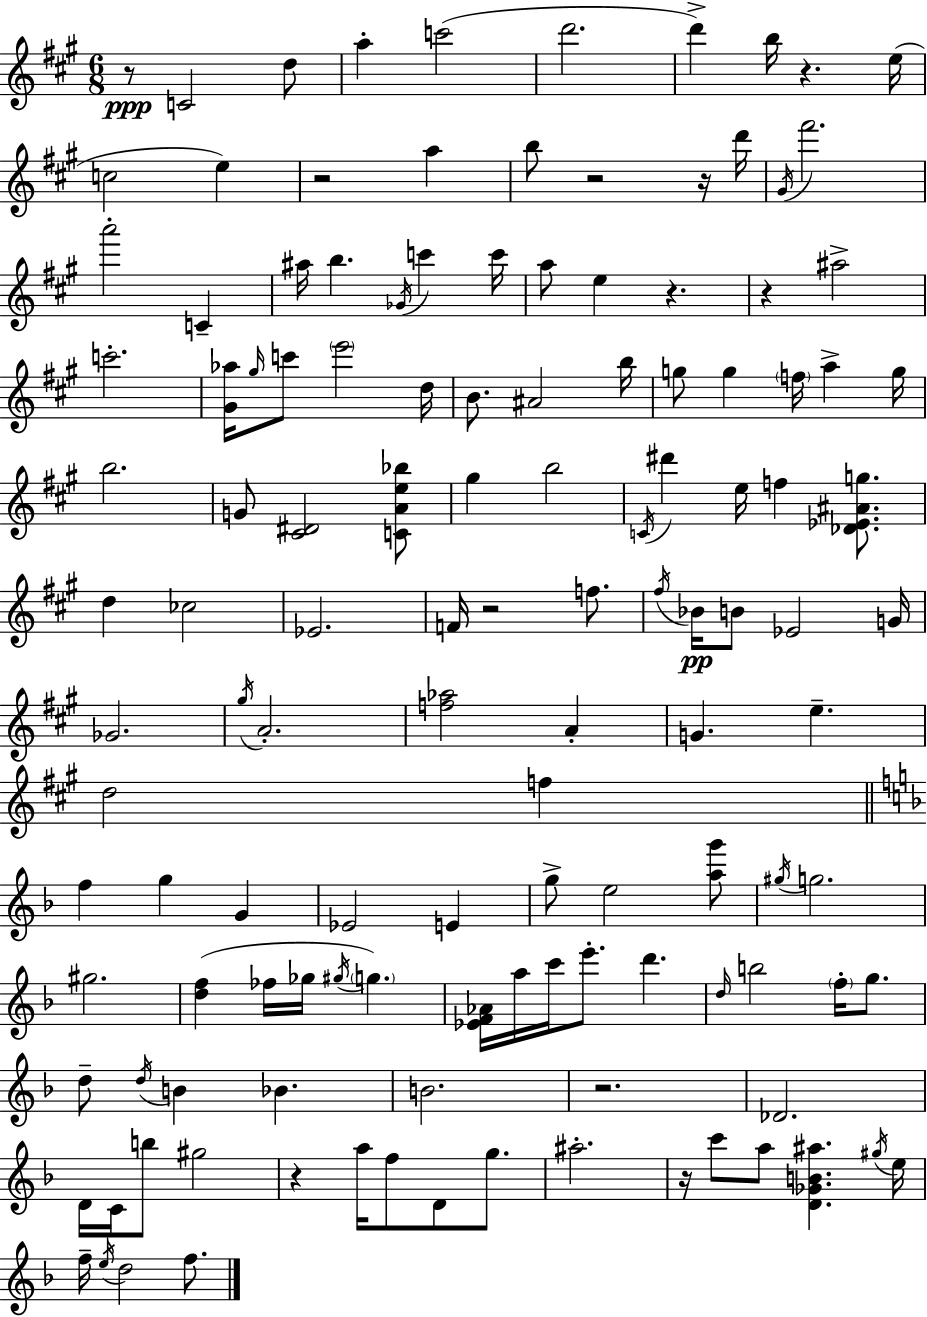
R/e C4/h D5/e A5/q C6/h D6/h. D6/q B5/s R/q. E5/s C5/h E5/q R/h A5/q B5/e R/h R/s D6/s {G#4/s} F#6/h. A6/h C4/q A#5/s B5/q. {Gb4/s} C6/q C6/s A5/e E5/q R/q. R/q A#5/h C6/h. [G#4,Ab5]/s {G#5/s} C6/e E6/h D5/s B4/e. A#4/h B5/s G5/e G5/q F5/s A5/q G5/s B5/h. G4/e [C#4,D#4]/h [C4,A4,E5,Bb5]/e G#5/q B5/h {C4/s} D#6/q E5/s F5/q [Db4,Eb4,A#4,G5]/e. D5/q Cb5/h Eb4/h. F4/s R/h F5/e. {F#5/s} Bb4/s B4/e Eb4/h G4/s Gb4/h. {G#5/s} A4/h. [F5,Ab5]/h A4/q G4/q. E5/q. D5/h F5/q F5/q G5/q G4/q Eb4/h E4/q G5/e E5/h [A5,G6]/e {G#5/s} G5/h. G#5/h. [D5,F5]/q Fb5/s Gb5/s {G#5/s} G5/q. [Eb4,F4,Ab4]/s A5/s C6/s E6/e. D6/q. {D5/s} B5/h F5/s G5/e. D5/e {D5/s} B4/q Bb4/q. B4/h. R/h. Db4/h. D4/s C4/s B5/e G#5/h R/q A5/s F5/e D4/e G5/e. A#5/h. R/s C6/e A5/e [D4,Gb4,B4,A#5]/q. {G#5/s} E5/s F5/s {E5/s} D5/h F5/e.